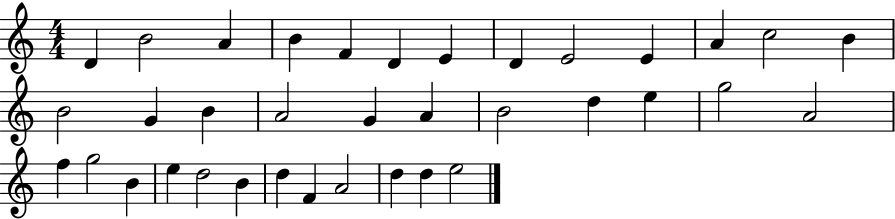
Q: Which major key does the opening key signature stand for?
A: C major